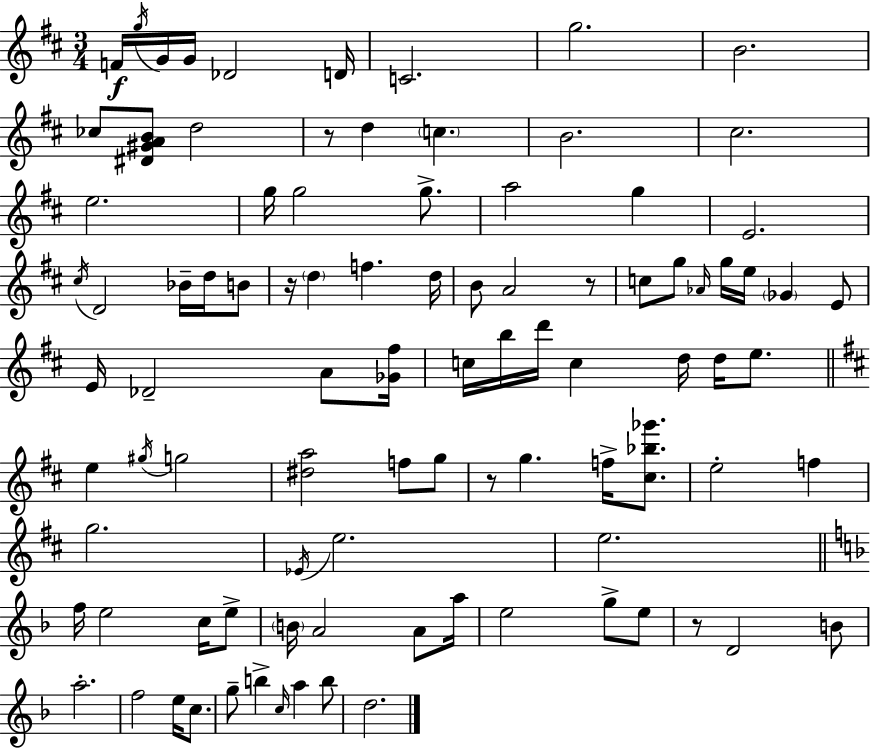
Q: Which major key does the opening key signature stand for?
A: D major